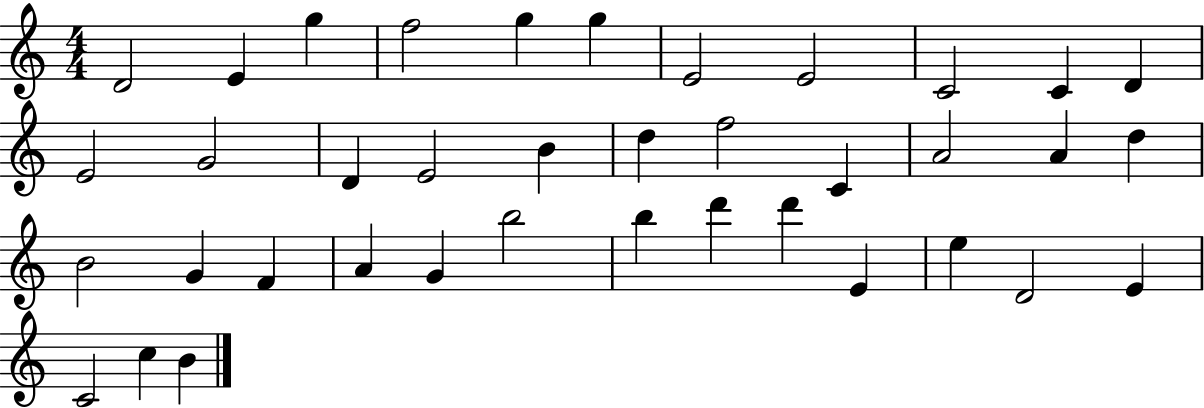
D4/h E4/q G5/q F5/h G5/q G5/q E4/h E4/h C4/h C4/q D4/q E4/h G4/h D4/q E4/h B4/q D5/q F5/h C4/q A4/h A4/q D5/q B4/h G4/q F4/q A4/q G4/q B5/h B5/q D6/q D6/q E4/q E5/q D4/h E4/q C4/h C5/q B4/q